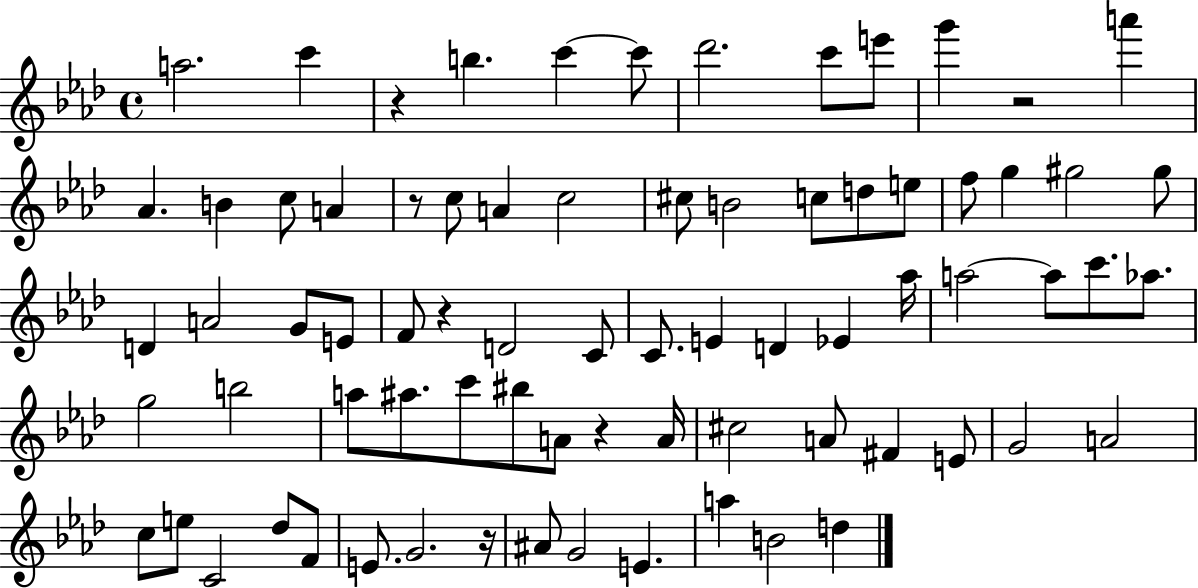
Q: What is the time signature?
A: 4/4